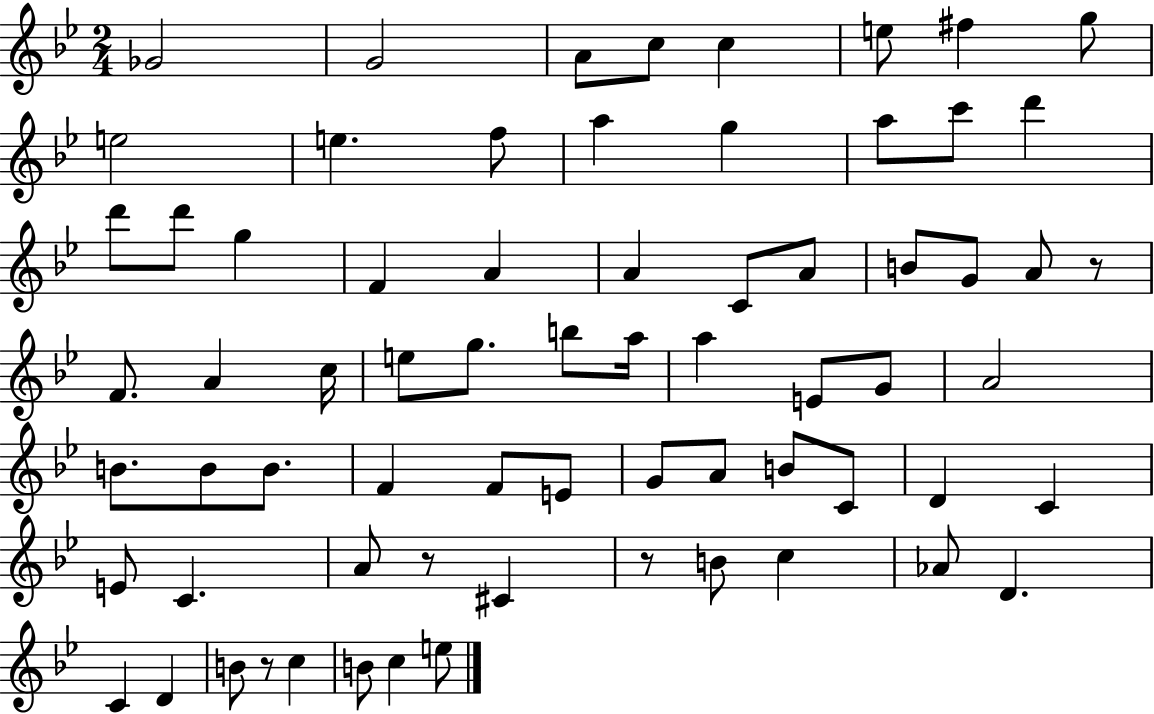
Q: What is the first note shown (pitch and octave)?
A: Gb4